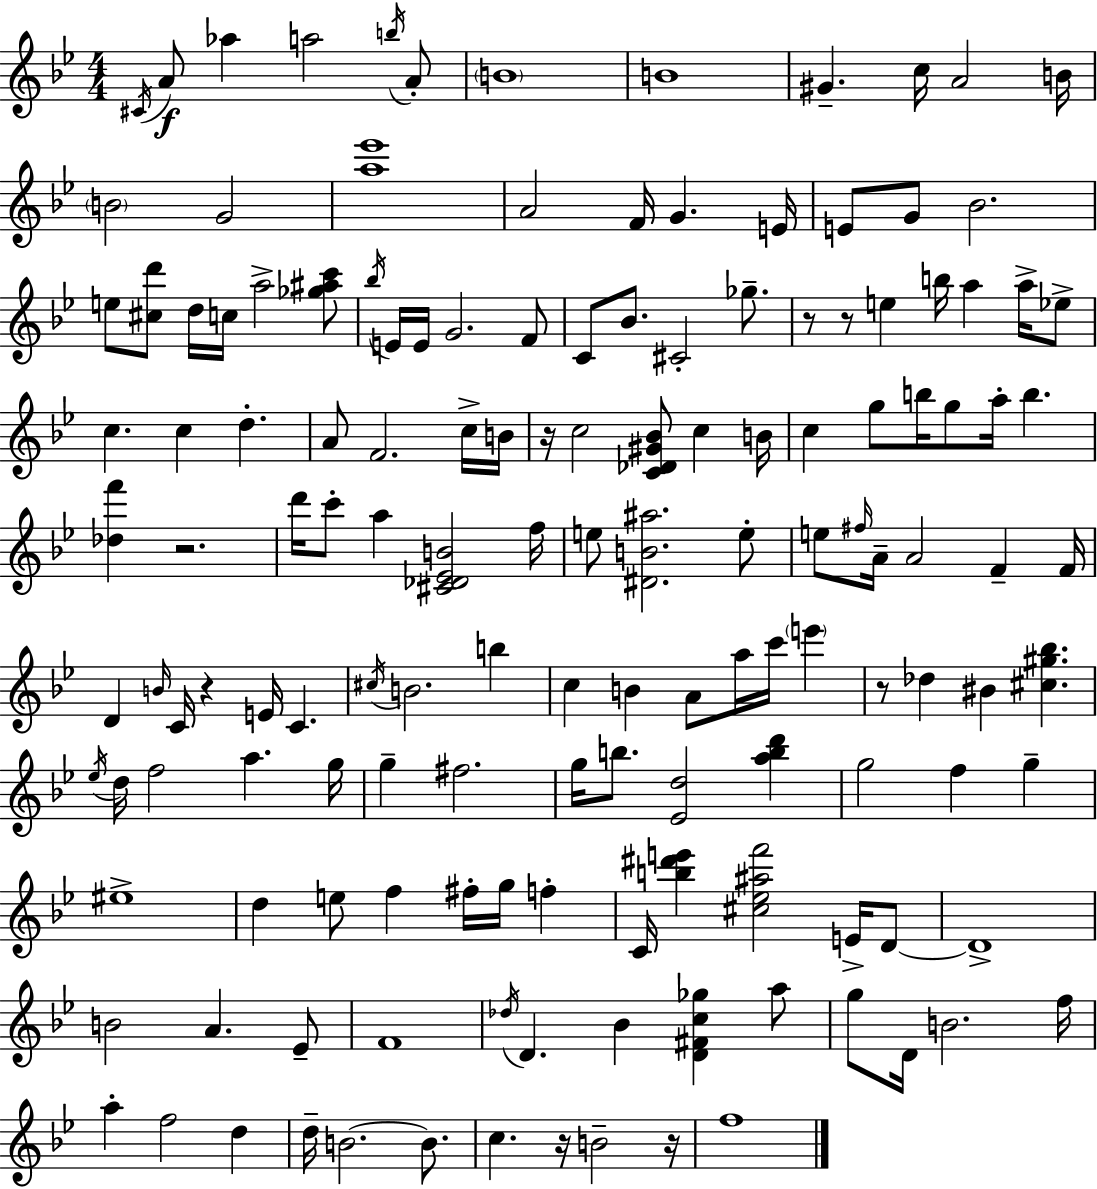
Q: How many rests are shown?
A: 8